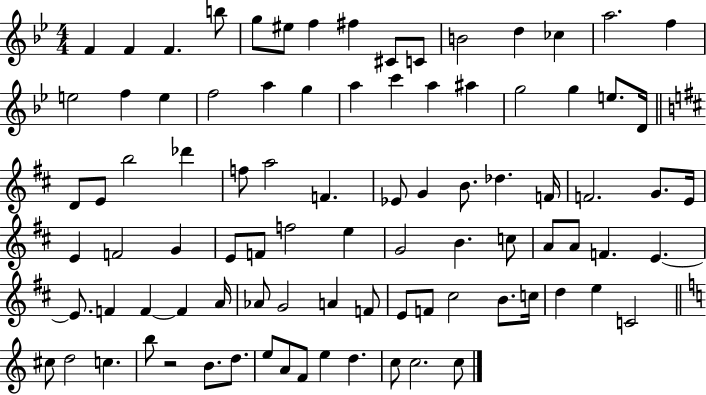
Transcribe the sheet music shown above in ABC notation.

X:1
T:
M:4/4
L:1/8
K:Bb
F2 F2 F3 =b | g ^e f2 ^f2 ^C =C | =B4 d2 _c2 | a6 f2 |
=e4 f2 =e2 | f4 a2 g2 | a2 c'2 a2 ^a2 | g4 g2 =e3/2 D/2 ||
K:D
D E b4 _d'2 | =f a4 =F3 | _E G2 B3/2 _d3 =F/2 | =F6 G3/2 E/2 |
E2 =F4 G2 | E =F =f4 e2 | G4 B3 =c | A A =F3 E3- |
E3/2 =F2 =F2- =F2 A/2 | _A G4 =A2 =F | E =F c4 B3/2 =c/2 | d2 e2 =C4 ||
K:C
^c d4 =c3 | b z4 B3/2 d3/2 | e A F e2 d3 | c c6 c |]